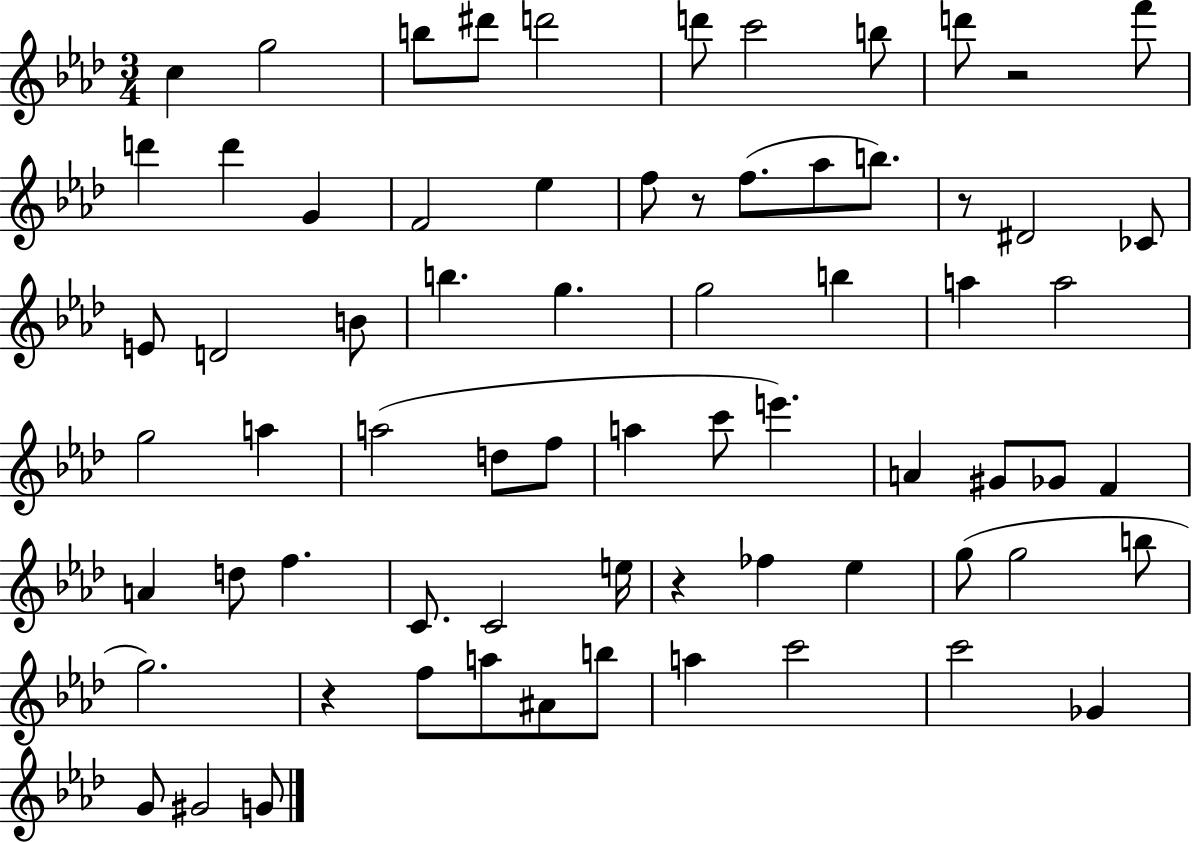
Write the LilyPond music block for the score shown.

{
  \clef treble
  \numericTimeSignature
  \time 3/4
  \key aes \major
  c''4 g''2 | b''8 dis'''8 d'''2 | d'''8 c'''2 b''8 | d'''8 r2 f'''8 | \break d'''4 d'''4 g'4 | f'2 ees''4 | f''8 r8 f''8.( aes''8 b''8.) | r8 dis'2 ces'8 | \break e'8 d'2 b'8 | b''4. g''4. | g''2 b''4 | a''4 a''2 | \break g''2 a''4 | a''2( d''8 f''8 | a''4 c'''8 e'''4.) | a'4 gis'8 ges'8 f'4 | \break a'4 d''8 f''4. | c'8. c'2 e''16 | r4 fes''4 ees''4 | g''8( g''2 b''8 | \break g''2.) | r4 f''8 a''8 ais'8 b''8 | a''4 c'''2 | c'''2 ges'4 | \break g'8 gis'2 g'8 | \bar "|."
}